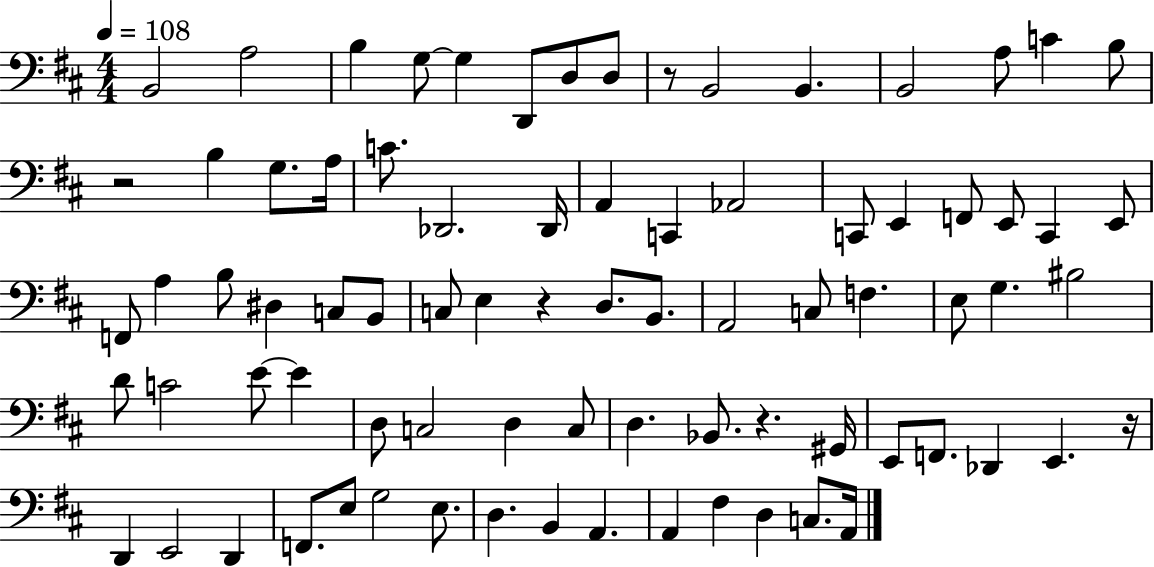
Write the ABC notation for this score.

X:1
T:
M:4/4
L:1/8
Q:1/4=108
K:D clef=bass
B,,4 A,4 | B,2 G,- G,2 D,, D, D, | z B,,4 B,,3 | B,,4 A, =C2 B, |
z4 B,2 G,3/2 A,/2 | =C3/2 _D,,6 _D,,/2 | A,,2 =C,,2 _A,,4 | =C,, E,,2 =F,, E,, =C,,2 E,, |
=F,, A,2 B, ^D,2 =C, B,, | =C, E,2 z2 D,3/2 B,,3/2 | A,,4 =C, =F,3 | E, G,3 ^B,4 |
D =C4 E- E2 | D, =C,4 D,2 =C, | D,3 _B,,3/2 z3 ^G,,/2 | E,, =F,,3/2 _D,,2 E,,3 z/2 |
D,,2 E,,4 D,,2 | =F,,3/2 E, G,4 E,3/2 | D,3 B,,2 A,,3 | A,,2 F,2 D,2 =C,3/2 A,,/2 |]